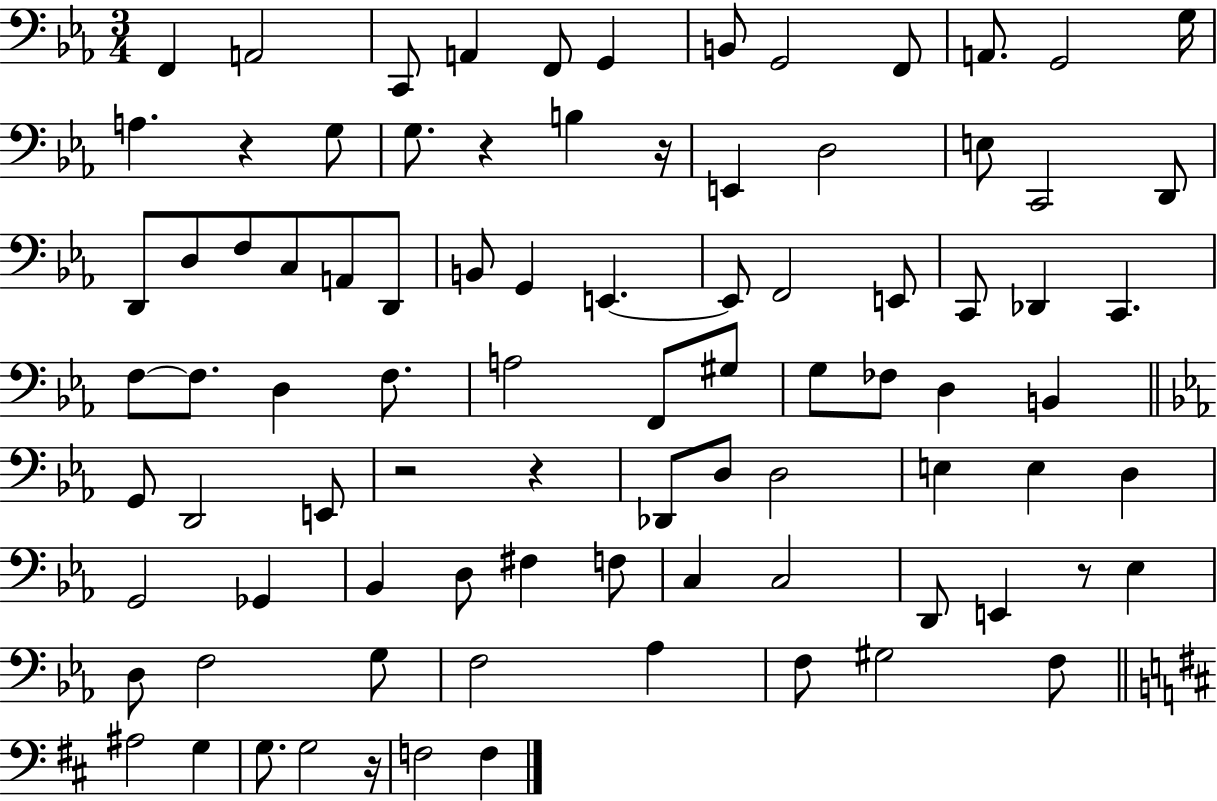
F2/q A2/h C2/e A2/q F2/e G2/q B2/e G2/h F2/e A2/e. G2/h G3/s A3/q. R/q G3/e G3/e. R/q B3/q R/s E2/q D3/h E3/e C2/h D2/e D2/e D3/e F3/e C3/e A2/e D2/e B2/e G2/q E2/q. E2/e F2/h E2/e C2/e Db2/q C2/q. F3/e F3/e. D3/q F3/e. A3/h F2/e G#3/e G3/e Fb3/e D3/q B2/q G2/e D2/h E2/e R/h R/q Db2/e D3/e D3/h E3/q E3/q D3/q G2/h Gb2/q Bb2/q D3/e F#3/q F3/e C3/q C3/h D2/e E2/q R/e Eb3/q D3/e F3/h G3/e F3/h Ab3/q F3/e G#3/h F3/e A#3/h G3/q G3/e. G3/h R/s F3/h F3/q